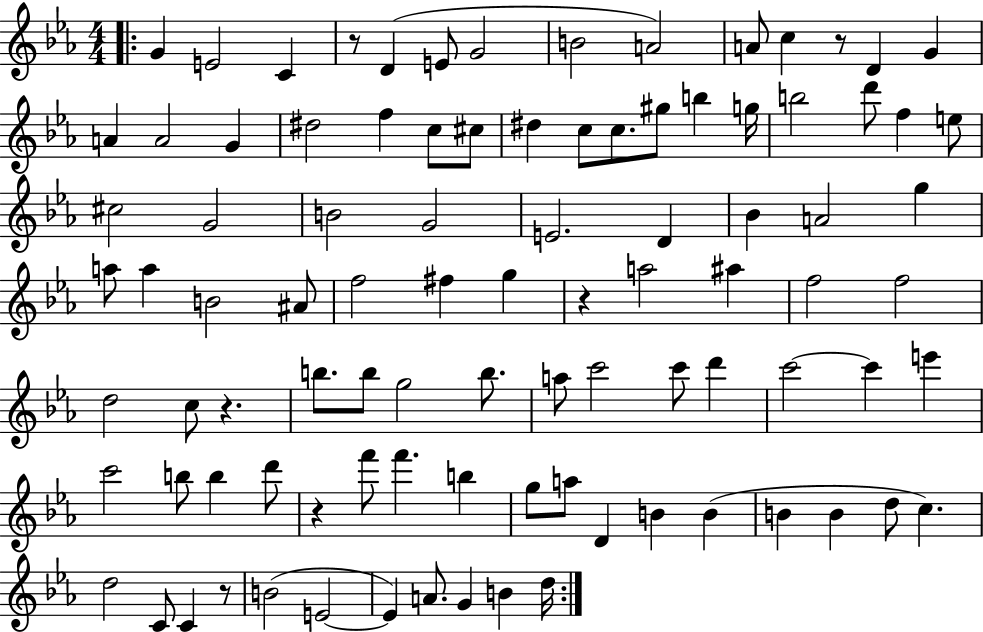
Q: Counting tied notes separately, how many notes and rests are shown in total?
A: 94